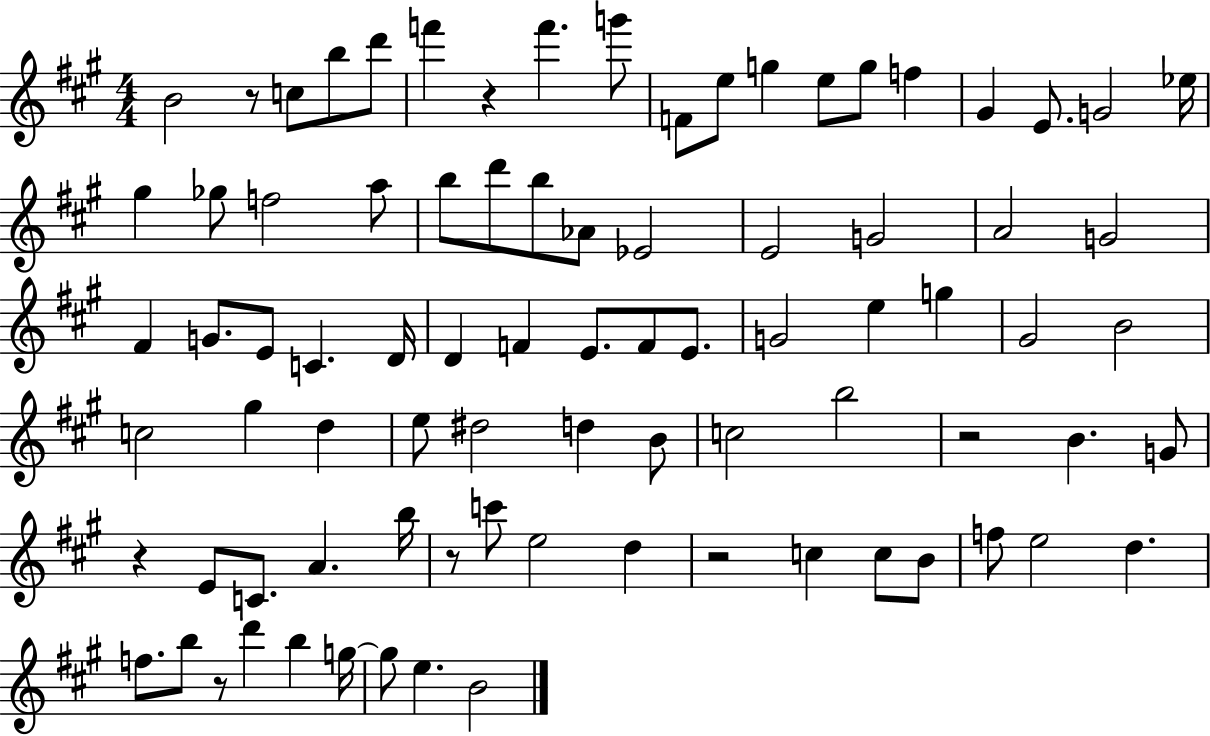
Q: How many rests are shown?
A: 7